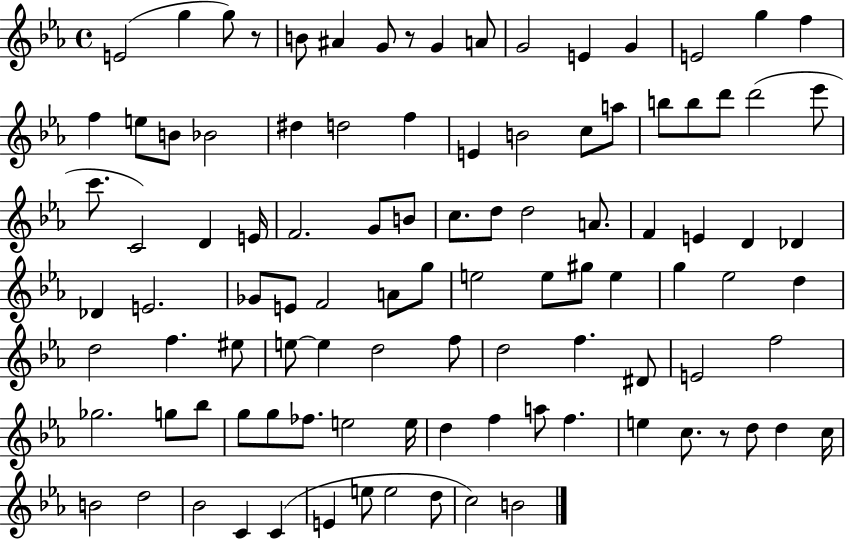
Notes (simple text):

E4/h G5/q G5/e R/e B4/e A#4/q G4/e R/e G4/q A4/e G4/h E4/q G4/q E4/h G5/q F5/q F5/q E5/e B4/e Bb4/h D#5/q D5/h F5/q E4/q B4/h C5/e A5/e B5/e B5/e D6/e D6/h Eb6/e C6/e. C4/h D4/q E4/s F4/h. G4/e B4/e C5/e. D5/e D5/h A4/e. F4/q E4/q D4/q Db4/q Db4/q E4/h. Gb4/e E4/e F4/h A4/e G5/e E5/h E5/e G#5/e E5/q G5/q Eb5/h D5/q D5/h F5/q. E#5/e E5/e E5/q D5/h F5/e D5/h F5/q. D#4/e E4/h F5/h Gb5/h. G5/e Bb5/e G5/e G5/e Fb5/e. E5/h E5/s D5/q F5/q A5/e F5/q. E5/q C5/e. R/e D5/e D5/q C5/s B4/h D5/h Bb4/h C4/q C4/q E4/q E5/e E5/h D5/e C5/h B4/h